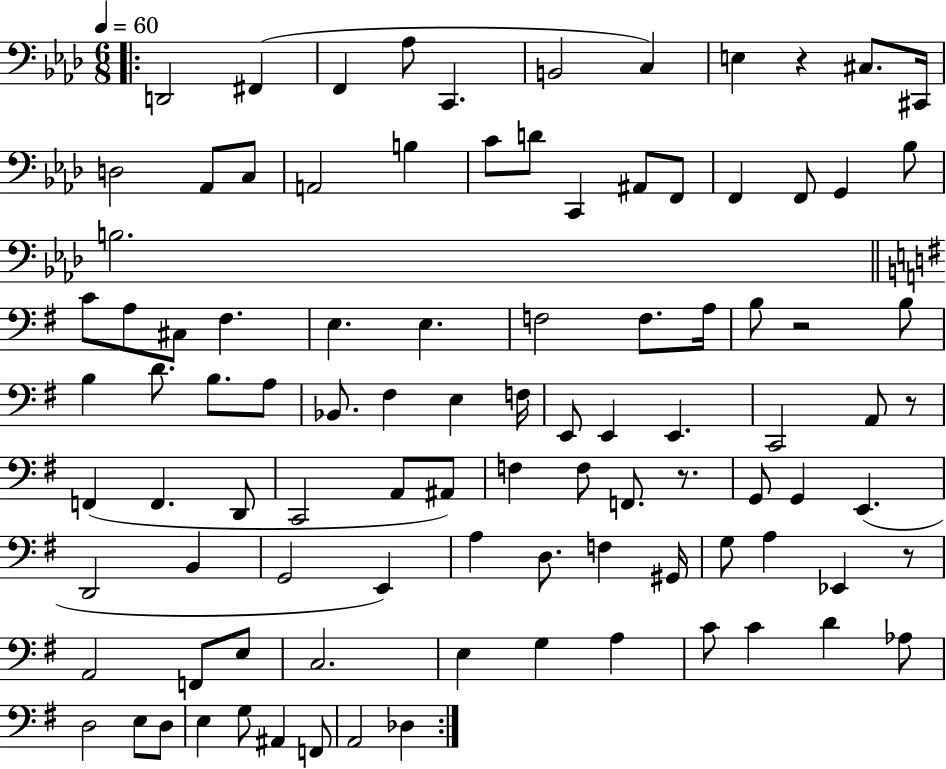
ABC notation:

X:1
T:
M:6/8
L:1/8
Q:1/4=60
K:Ab clef=bass
|: =D,,4 (^F,,2 | F,,2 A, C,,3 | =B,,4 C,2) | =E,2 z2 ^C,3/2 ^C,,/2 |
=D,4 A,, C, | =A,,4 =B,2 | C =D C,,2 ^A,, F,, | F,,2 F,, G,,2 B, |
=B,6 ||
K:G clef=bass
C A, ^C, F,3 | E,3 E,3 | =F,4 =F,3/2 A,/2 | B, z4 B, |
B,2 D3/2 B,3/2 A, | _B,,3/2 F,2 E,2 =F,/2 | E,, E,,2 E,,3 | C,,4 A,, z |
(=F,,2 =F,,3 D,, | C,,4 A,, ^A,,) | =F,2 =F, =F,,3/2 z3/2 | G,, G,,2 (E,,3 |
D,,4 B,,2 | G,,4 E,,2) | A,2 D,3/2 =F,2 ^G,,/2 | G, A,2 _E,,2 z |
A,,4 =F,, E, | C,6 | E,2 G,2 A,2 | C C2 D2 _A, |
D,4 E, D, | E,2 G, ^A,,2 =F,, | A,,4 _D,2 :|